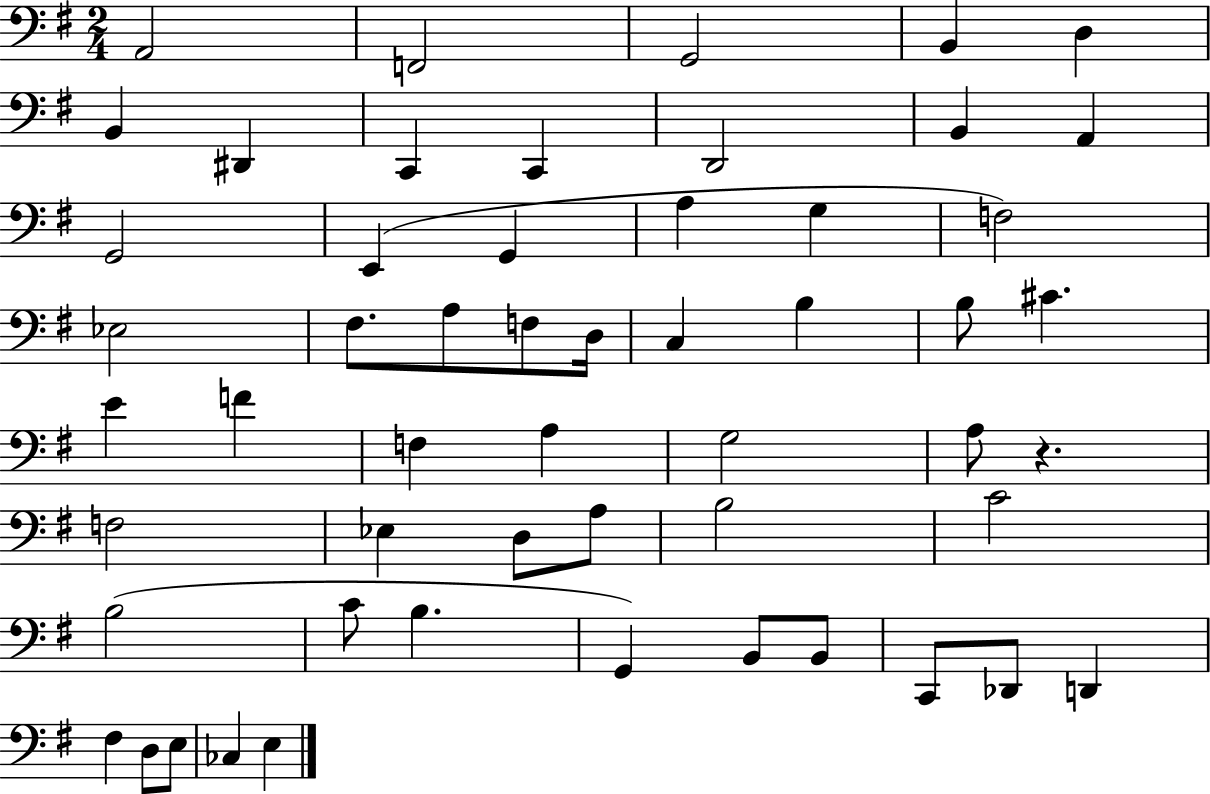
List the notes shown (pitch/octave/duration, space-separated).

A2/h F2/h G2/h B2/q D3/q B2/q D#2/q C2/q C2/q D2/h B2/q A2/q G2/h E2/q G2/q A3/q G3/q F3/h Eb3/h F#3/e. A3/e F3/e D3/s C3/q B3/q B3/e C#4/q. E4/q F4/q F3/q A3/q G3/h A3/e R/q. F3/h Eb3/q D3/e A3/e B3/h C4/h B3/h C4/e B3/q. G2/q B2/e B2/e C2/e Db2/e D2/q F#3/q D3/e E3/e Cb3/q E3/q